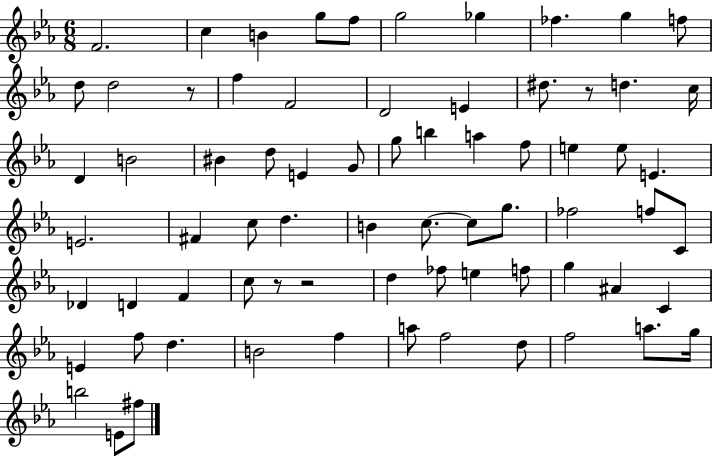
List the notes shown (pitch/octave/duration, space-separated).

F4/h. C5/q B4/q G5/e F5/e G5/h Gb5/q Fb5/q. G5/q F5/e D5/e D5/h R/e F5/q F4/h D4/h E4/q D#5/e. R/e D5/q. C5/s D4/q B4/h B#4/q D5/e E4/q G4/e G5/e B5/q A5/q F5/e E5/q E5/e E4/q. E4/h. F#4/q C5/e D5/q. B4/q C5/e. C5/e G5/e. Fb5/h F5/e C4/e Db4/q D4/q F4/q C5/e R/e R/h D5/q Fb5/e E5/q F5/e G5/q A#4/q C4/q E4/q F5/e D5/q. B4/h F5/q A5/e F5/h D5/e F5/h A5/e. G5/s B5/h E4/e F#5/e